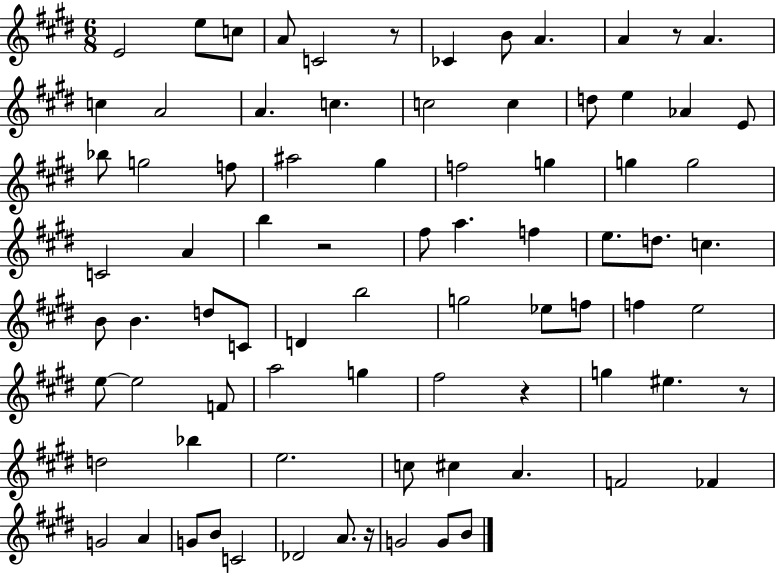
X:1
T:
M:6/8
L:1/8
K:E
E4 e =c | A =C4 z | _C2 B A3 | A2 z A3 |
=c2 A4 | A3 =c3 | =c4 =c2 | =d e2 _A2 E |
_b =g4 =f | ^a4 g2 | =f4 =g2 | =g2 =g4 |
=C4 A2 | b2 z4 | f a3 =f2 | e3/2 =d3/2 =c3 |
B B3 =d =C | =D2 b4 | =g4 _e =f | =f2 e4 |
e- e4 =F | a4 =g2 | f4 z2 | =g2 ^e3 z |
=d4 _b2 | e6 | =c ^c2 A3 | =F4 _F2 |
=G4 A2 | =G B =C4 | _D4 A3/2 z/2 | =G4 =G B |]